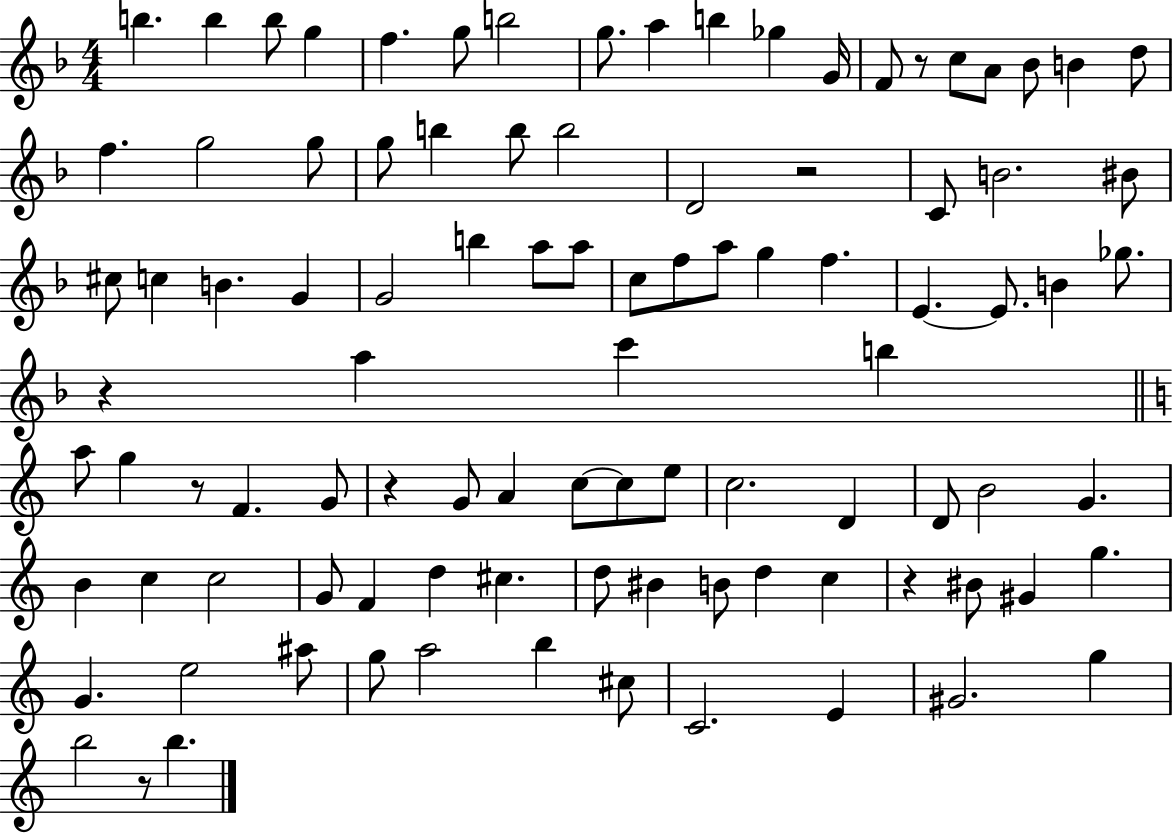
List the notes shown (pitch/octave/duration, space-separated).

B5/q. B5/q B5/e G5/q F5/q. G5/e B5/h G5/e. A5/q B5/q Gb5/q G4/s F4/e R/e C5/e A4/e Bb4/e B4/q D5/e F5/q. G5/h G5/e G5/e B5/q B5/e B5/h D4/h R/h C4/e B4/h. B#4/e C#5/e C5/q B4/q. G4/q G4/h B5/q A5/e A5/e C5/e F5/e A5/e G5/q F5/q. E4/q. E4/e. B4/q Gb5/e. R/q A5/q C6/q B5/q A5/e G5/q R/e F4/q. G4/e R/q G4/e A4/q C5/e C5/e E5/e C5/h. D4/q D4/e B4/h G4/q. B4/q C5/q C5/h G4/e F4/q D5/q C#5/q. D5/e B#4/q B4/e D5/q C5/q R/q B#4/e G#4/q G5/q. G4/q. E5/h A#5/e G5/e A5/h B5/q C#5/e C4/h. E4/q G#4/h. G5/q B5/h R/e B5/q.